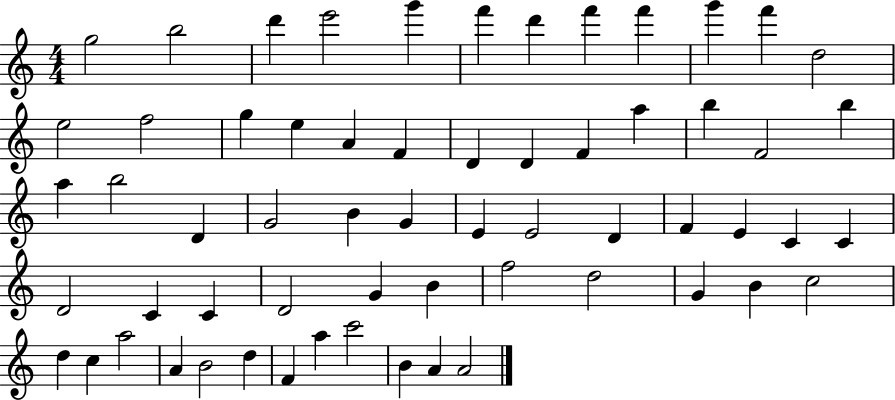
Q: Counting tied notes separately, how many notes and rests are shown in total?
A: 61